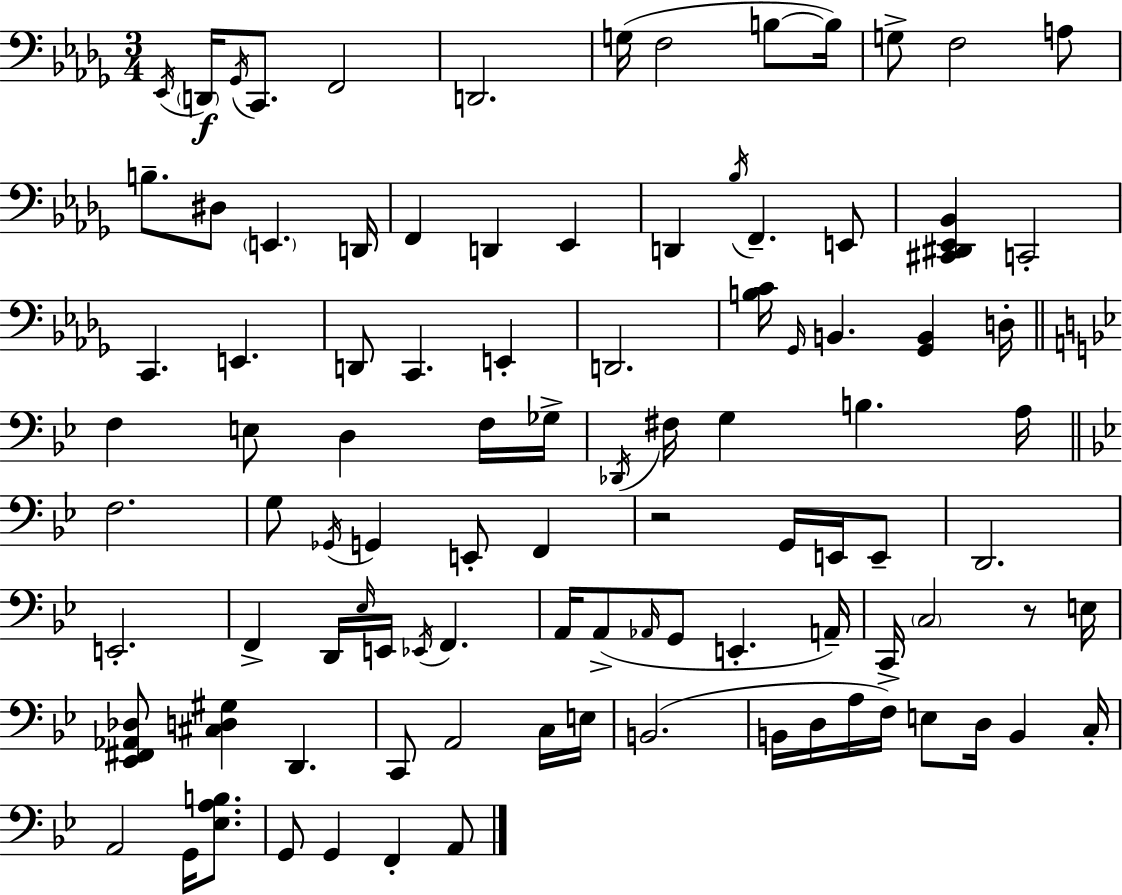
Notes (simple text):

{Eb2/s} D2/s {Gb2/s} C2/e. F2/h D2/h. G3/s F3/h B3/e B3/s G3/e F3/h A3/e B3/e. D#3/e E2/q. D2/s F2/q D2/q Eb2/q D2/q {Bb3/s} F2/q. E2/e [C#2,D#2,Eb2,Bb2]/q C2/h C2/q. E2/q. D2/e C2/q. E2/q D2/h. [B3,C4]/s {Gb2/s} B2/q. [Gb2,B2]/q D3/s F3/q E3/e D3/q F3/s Gb3/s {Db2/s} F#3/s G3/q B3/q. A3/s F3/h. G3/e {Gb2/s} G2/q E2/e F2/q R/h G2/s E2/s E2/e D2/h. E2/h. F2/q D2/s {Eb3/s} E2/s {Eb2/s} F2/q. A2/s A2/e {Ab2/s} G2/e E2/q. A2/s C2/s C3/h R/e E3/s [Eb2,F#2,Ab2,Db3]/e [C#3,D3,G#3]/q D2/q. C2/e A2/h C3/s E3/s B2/h. B2/s D3/s A3/s F3/s E3/e D3/s B2/q C3/s A2/h G2/s [Eb3,A3,B3]/e. G2/e G2/q F2/q A2/e